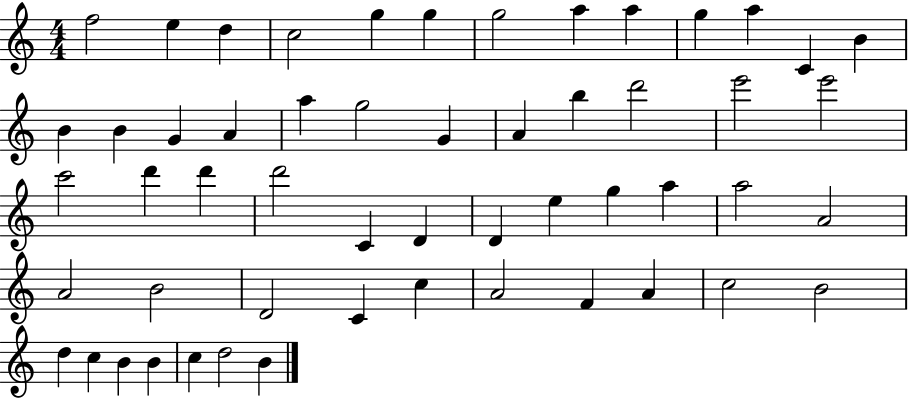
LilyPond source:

{
  \clef treble
  \numericTimeSignature
  \time 4/4
  \key c \major
  f''2 e''4 d''4 | c''2 g''4 g''4 | g''2 a''4 a''4 | g''4 a''4 c'4 b'4 | \break b'4 b'4 g'4 a'4 | a''4 g''2 g'4 | a'4 b''4 d'''2 | e'''2 e'''2 | \break c'''2 d'''4 d'''4 | d'''2 c'4 d'4 | d'4 e''4 g''4 a''4 | a''2 a'2 | \break a'2 b'2 | d'2 c'4 c''4 | a'2 f'4 a'4 | c''2 b'2 | \break d''4 c''4 b'4 b'4 | c''4 d''2 b'4 | \bar "|."
}